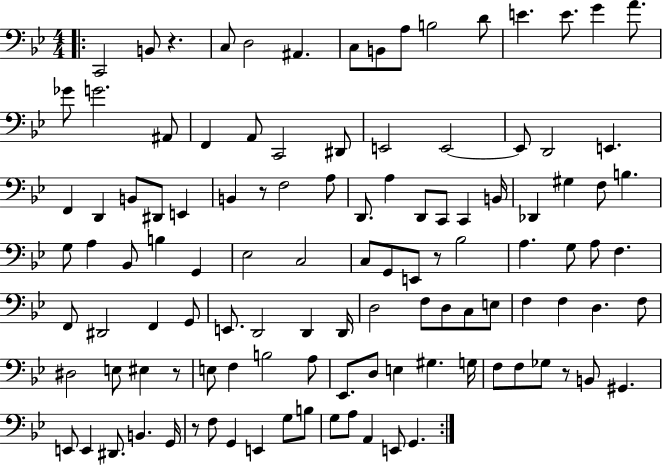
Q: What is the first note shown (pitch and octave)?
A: C2